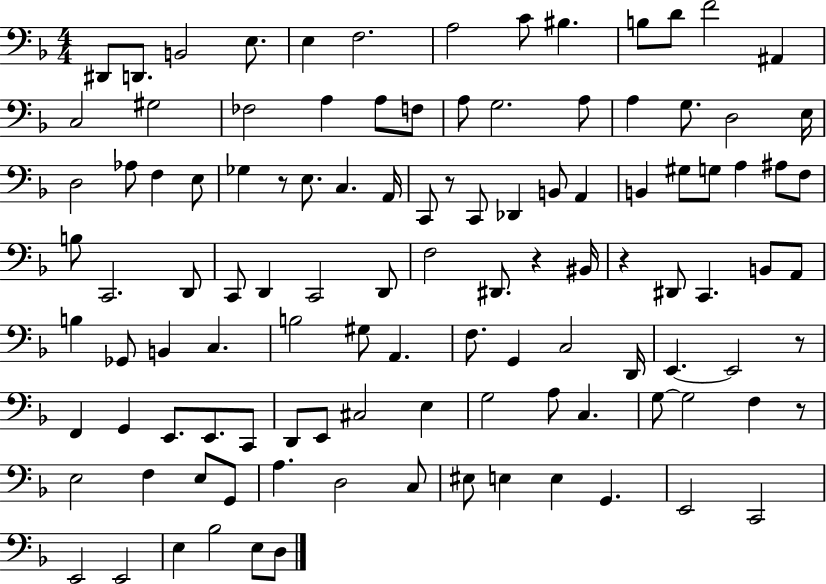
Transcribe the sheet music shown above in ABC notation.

X:1
T:
M:4/4
L:1/8
K:F clef=bass
^D,, =D,,3/2 =B,,4 E,3/2 | E,2 F,6 | A,4 C ^B,3 | =B, D F4 ^A,,2 |
C,4 ^G,4 | _F,4 A,2 A, =F, | A, G,6 A, | A,2 G,3/2 D,4 E,/2 |
D,4 _A, F,2 E, | _G,2 z E,3/2 C,3 A,,/2 | C,, z C,, _D,,2 =B,, A,,2 | =B,,2 ^G, =G, A,2 ^A, F, |
=B, C,,6 D,, | C,, D,,2 C,,4 D,, | F,4 ^D,,3/2 z2 ^B,,/2 | z2 ^D,, C,,3 =B,, A,, |
=B,2 _G,, =B,,2 C,3 | =B,4 ^G, A,,3 | F,3/2 G,,2 C,4 D,,/2 | E,,3- E,,4 z |
F,,2 G,,2 E,,3/2 E,,3/2 C,, | D,, E,, ^C,4 E,2 | G,4 A, C,3 | G,- G,4 F,2 z |
E,4 F,2 E, G,, | A,3 D,4 C, | ^E, =E,2 =E,2 G,,3 | E,,4 C,,4 |
E,,4 E,,4 | E,2 B,4 E, D, |]